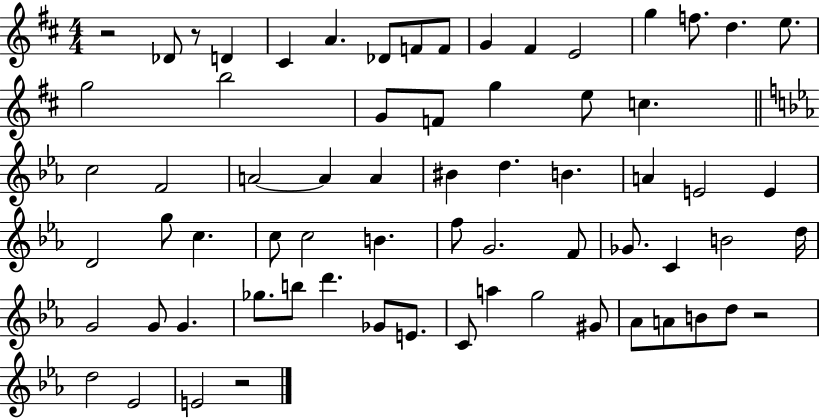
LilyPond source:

{
  \clef treble
  \numericTimeSignature
  \time 4/4
  \key d \major
  r2 des'8 r8 d'4 | cis'4 a'4. des'8 f'8 f'8 | g'4 fis'4 e'2 | g''4 f''8. d''4. e''8. | \break g''2 b''2 | g'8 f'8 g''4 e''8 c''4. | \bar "||" \break \key ees \major c''2 f'2 | a'2~ a'4 a'4 | bis'4 d''4. b'4. | a'4 e'2 e'4 | \break d'2 g''8 c''4. | c''8 c''2 b'4. | f''8 g'2. f'8 | ges'8. c'4 b'2 d''16 | \break g'2 g'8 g'4. | ges''8. b''8 d'''4. ges'8 e'8. | c'8 a''4 g''2 gis'8 | aes'8 a'8 b'8 d''8 r2 | \break d''2 ees'2 | e'2 r2 | \bar "|."
}